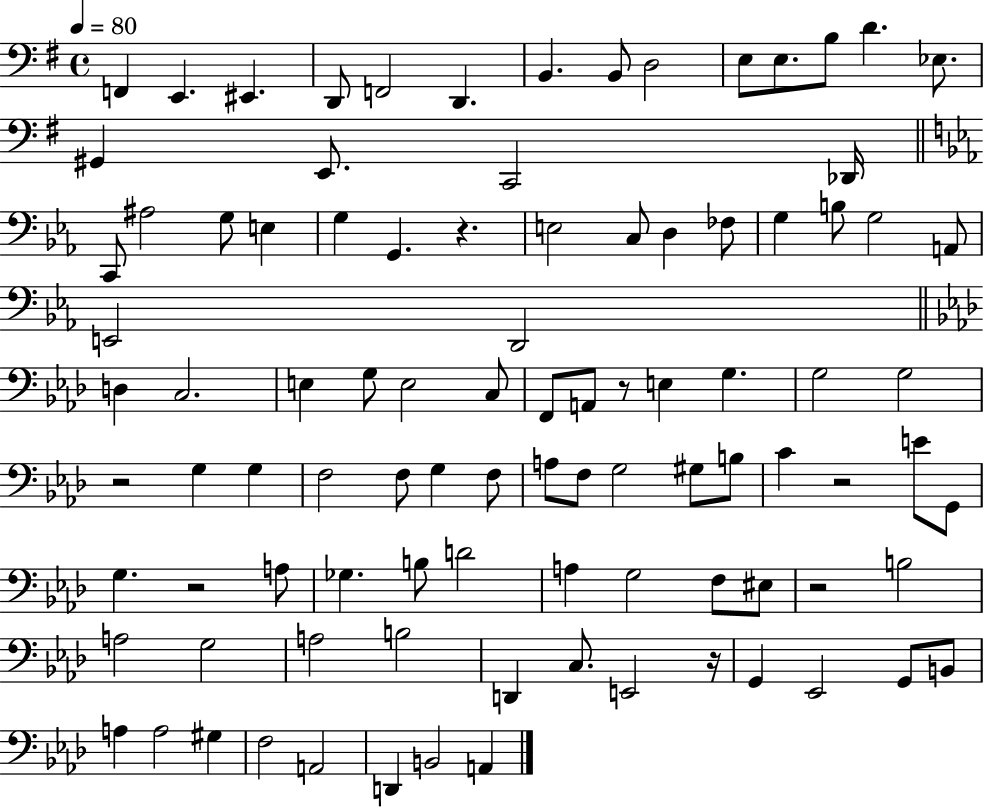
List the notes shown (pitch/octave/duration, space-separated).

F2/q E2/q. E#2/q. D2/e F2/h D2/q. B2/q. B2/e D3/h E3/e E3/e. B3/e D4/q. Eb3/e. G#2/q E2/e. C2/h Db2/s C2/e A#3/h G3/e E3/q G3/q G2/q. R/q. E3/h C3/e D3/q Fb3/e G3/q B3/e G3/h A2/e E2/h D2/h D3/q C3/h. E3/q G3/e E3/h C3/e F2/e A2/e R/e E3/q G3/q. G3/h G3/h R/h G3/q G3/q F3/h F3/e G3/q F3/e A3/e F3/e G3/h G#3/e B3/e C4/q R/h E4/e G2/e G3/q. R/h A3/e Gb3/q. B3/e D4/h A3/q G3/h F3/e E#3/e R/h B3/h A3/h G3/h A3/h B3/h D2/q C3/e. E2/h R/s G2/q Eb2/h G2/e B2/e A3/q A3/h G#3/q F3/h A2/h D2/q B2/h A2/q